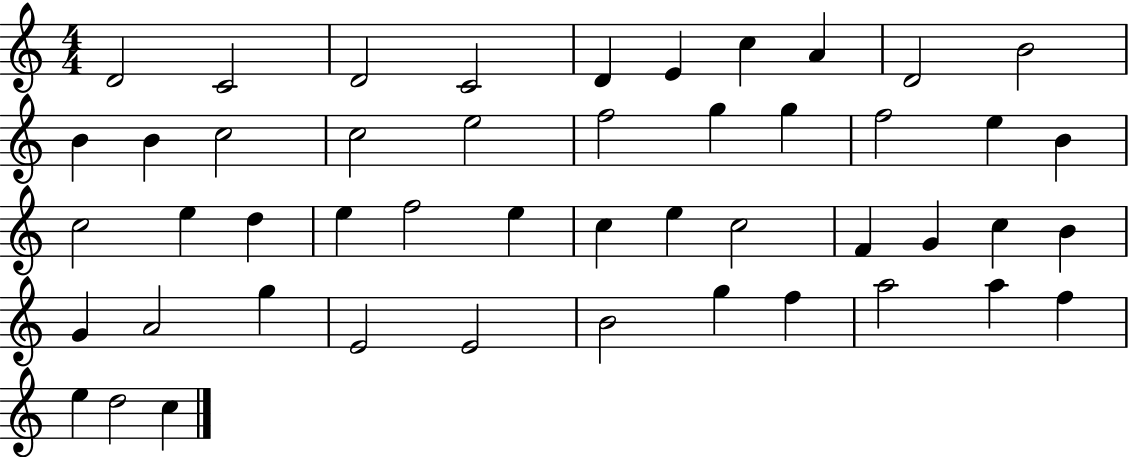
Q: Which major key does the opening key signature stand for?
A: C major